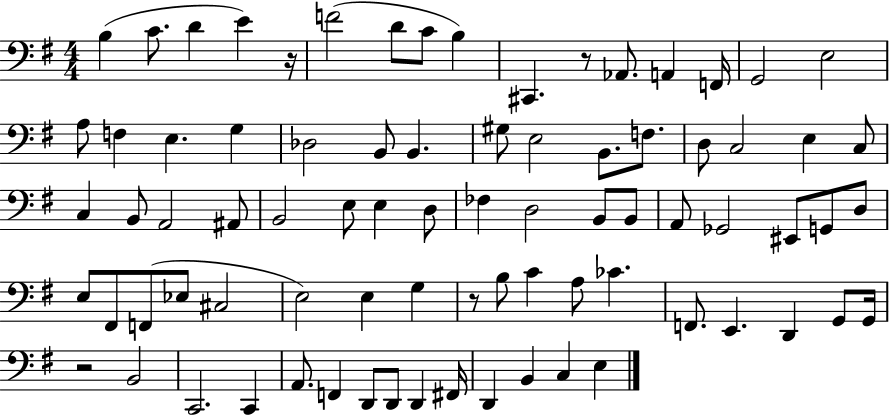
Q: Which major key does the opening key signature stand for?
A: G major